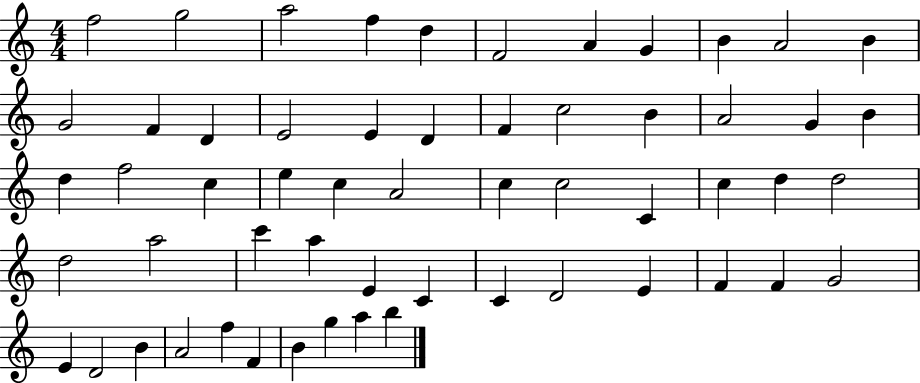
F5/h G5/h A5/h F5/q D5/q F4/h A4/q G4/q B4/q A4/h B4/q G4/h F4/q D4/q E4/h E4/q D4/q F4/q C5/h B4/q A4/h G4/q B4/q D5/q F5/h C5/q E5/q C5/q A4/h C5/q C5/h C4/q C5/q D5/q D5/h D5/h A5/h C6/q A5/q E4/q C4/q C4/q D4/h E4/q F4/q F4/q G4/h E4/q D4/h B4/q A4/h F5/q F4/q B4/q G5/q A5/q B5/q